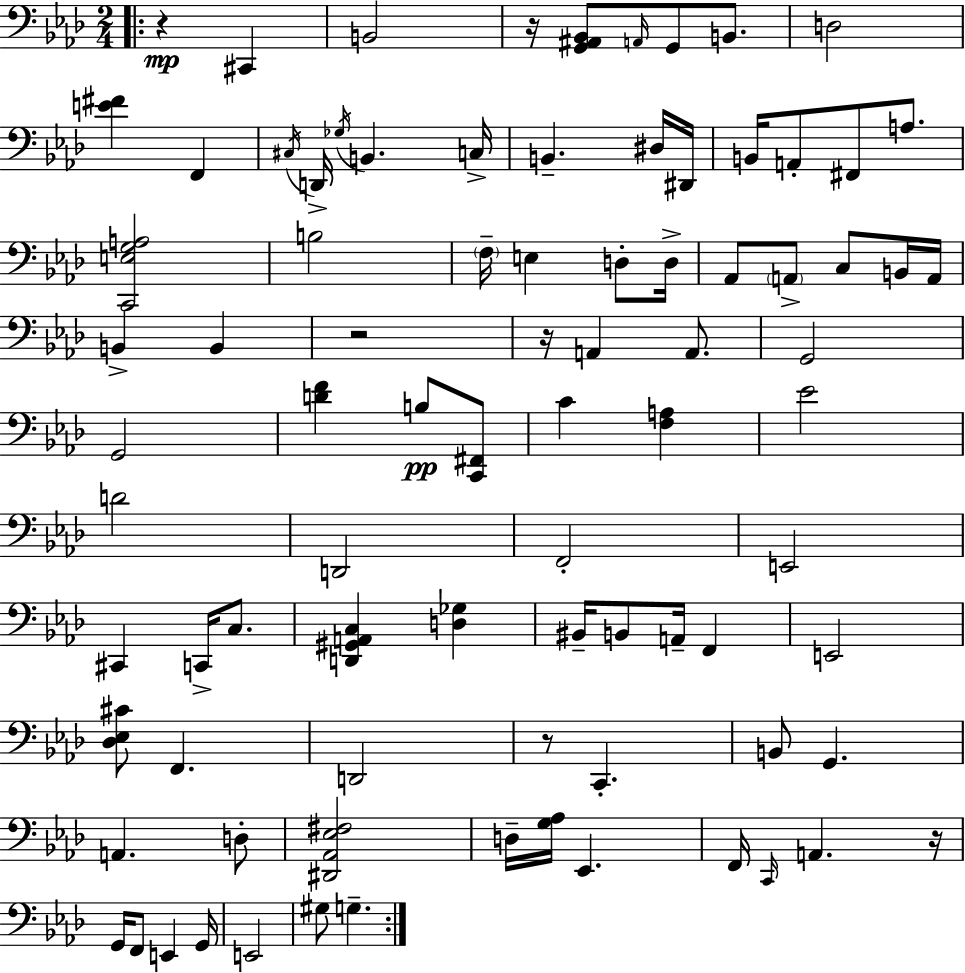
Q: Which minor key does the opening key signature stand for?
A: F minor